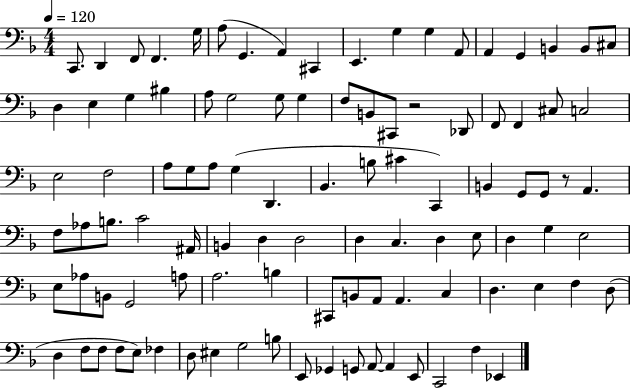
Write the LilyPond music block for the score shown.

{
  \clef bass
  \numericTimeSignature
  \time 4/4
  \key f \major
  \tempo 4 = 120
  c,8. d,4 f,8 f,4. g16 | a8( g,4. a,4) cis,4 | e,4. g4 g4 a,8 | a,4 g,4 b,4 b,8 cis8 | \break d4 e4 g4 bis4 | a8 g2 g8 g4 | f8 b,8 cis,8 r2 des,8 | f,8 f,4 cis8 c2 | \break e2 f2 | a8 g8 a8 g4( d,4. | bes,4. b8 cis'4 c,4) | b,4 g,8 g,8 r8 a,4. | \break f8 aes8 b8. c'2 ais,16 | b,4 d4 d2 | d4 c4. d4 e8 | d4 g4 e2 | \break e8 aes8 b,8 g,2 a8 | a2. b4 | cis,8 b,8 a,8 a,4. c4 | d4. e4 f4 d8( | \break d4 f8 f8 f8 e8) fes4 | d8 eis4 g2 b8 | e,8 ges,4 g,8 a,8~ a,4 e,8 | c,2 f4 ees,4 | \break \bar "|."
}